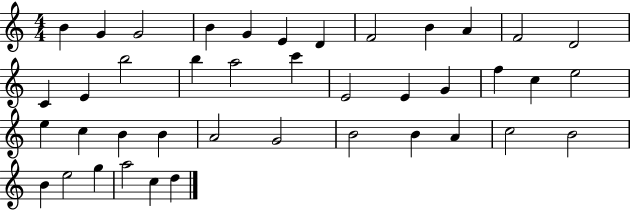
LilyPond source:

{
  \clef treble
  \numericTimeSignature
  \time 4/4
  \key c \major
  b'4 g'4 g'2 | b'4 g'4 e'4 d'4 | f'2 b'4 a'4 | f'2 d'2 | \break c'4 e'4 b''2 | b''4 a''2 c'''4 | e'2 e'4 g'4 | f''4 c''4 e''2 | \break e''4 c''4 b'4 b'4 | a'2 g'2 | b'2 b'4 a'4 | c''2 b'2 | \break b'4 e''2 g''4 | a''2 c''4 d''4 | \bar "|."
}